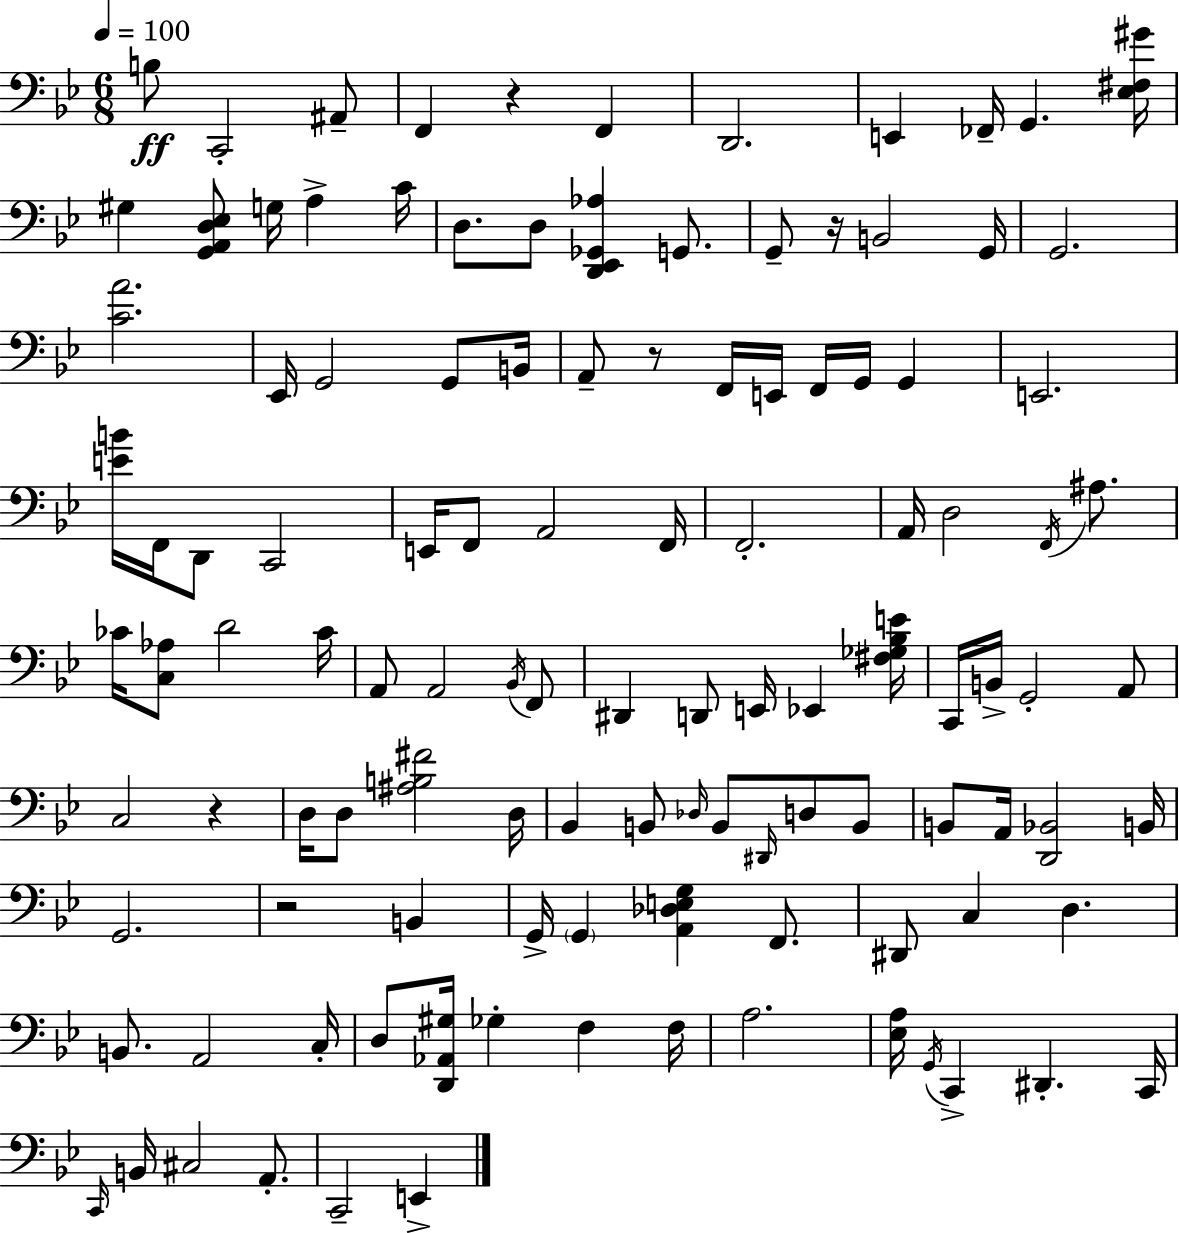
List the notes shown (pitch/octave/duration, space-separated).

B3/e C2/h A#2/e F2/q R/q F2/q D2/h. E2/q Fb2/s G2/q. [Eb3,F#3,G#4]/s G#3/q [G2,A2,D3,Eb3]/e G3/s A3/q C4/s D3/e. D3/e [D2,Eb2,Gb2,Ab3]/q G2/e. G2/e R/s B2/h G2/s G2/h. [C4,A4]/h. Eb2/s G2/h G2/e B2/s A2/e R/e F2/s E2/s F2/s G2/s G2/q E2/h. [E4,B4]/s F2/s D2/e C2/h E2/s F2/e A2/h F2/s F2/h. A2/s D3/h {F2/s} A#3/e. Cb4/s [C3,Ab3]/e D4/h Cb4/s A2/e A2/h {Bb2/s} F2/e D#2/q D2/e E2/s Eb2/q [F#3,Gb3,Bb3,E4]/s C2/s B2/s G2/h A2/e C3/h R/q D3/s D3/e [A#3,B3,F#4]/h D3/s Bb2/q B2/e {Db3/s} B2/e {D#2/s} D3/e B2/e B2/e A2/s [D2,Bb2]/h B2/s G2/h. R/h B2/q G2/s G2/q [A2,Db3,E3,G3]/q F2/e. D#2/e C3/q D3/q. B2/e. A2/h C3/s D3/e [D2,Ab2,G#3]/s Gb3/q F3/q F3/s A3/h. [Eb3,A3]/s {G2/s} C2/q D#2/q. C2/s {C2/s} B2/s C#3/h A2/e. C2/h E2/q